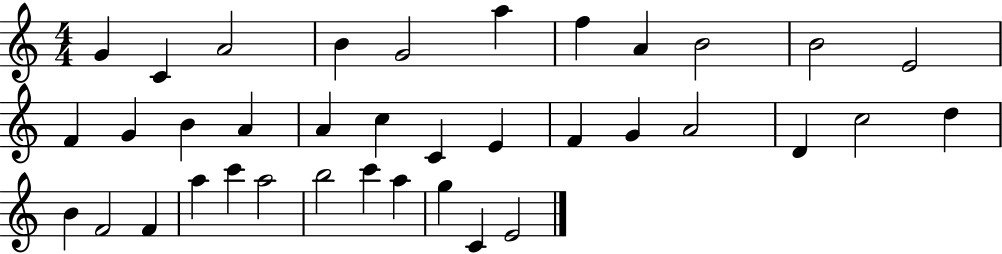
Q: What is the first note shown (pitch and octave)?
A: G4